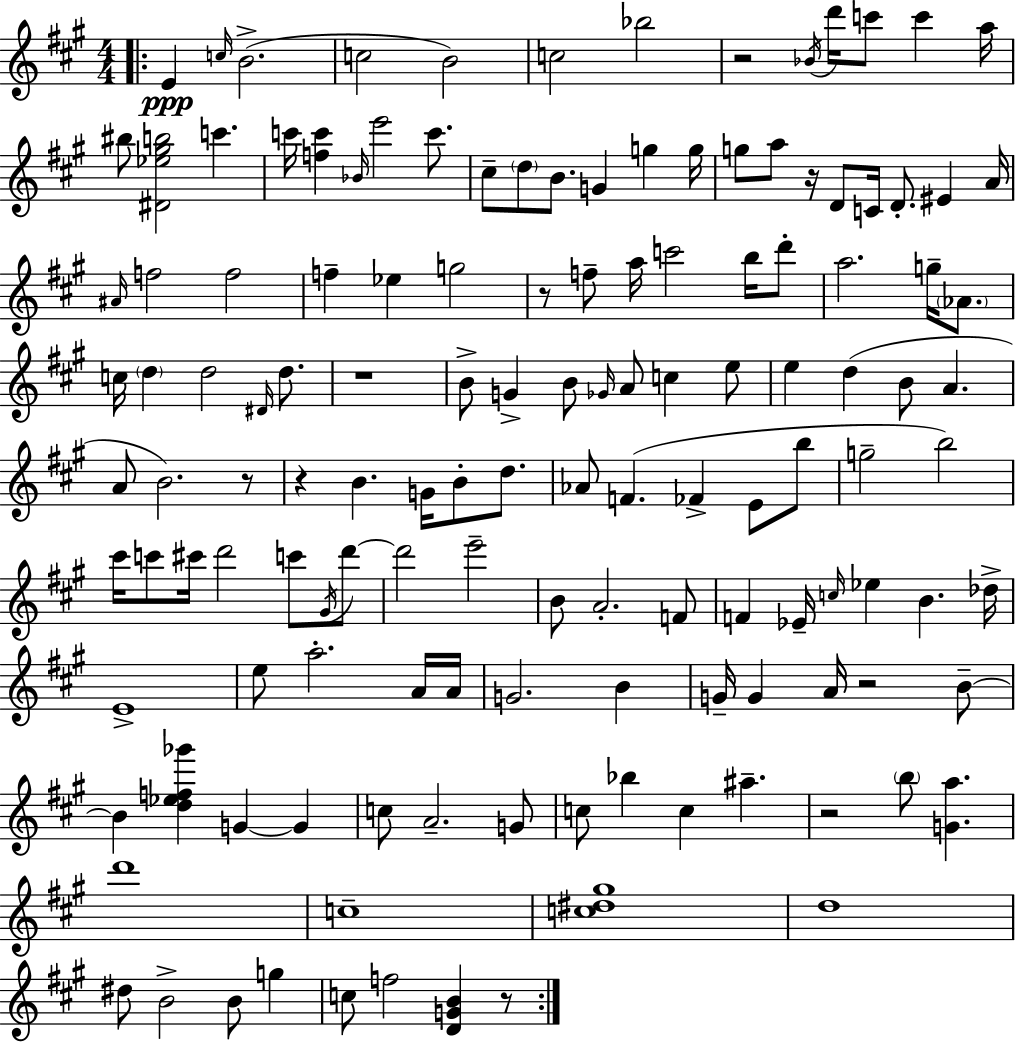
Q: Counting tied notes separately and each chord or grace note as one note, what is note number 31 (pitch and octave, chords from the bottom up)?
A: D4